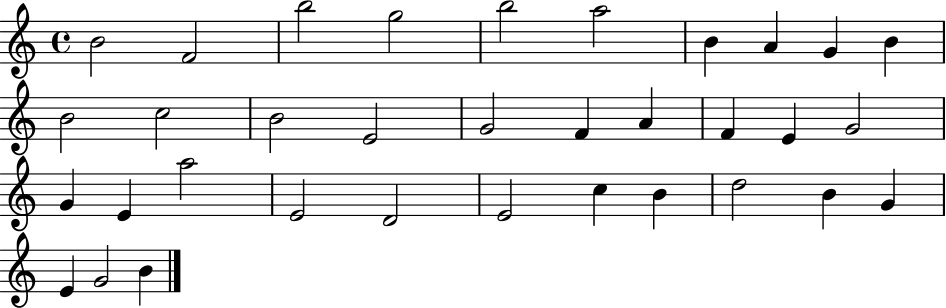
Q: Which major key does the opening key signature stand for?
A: C major